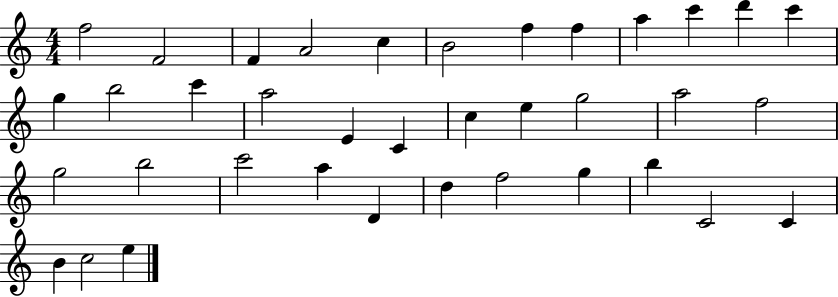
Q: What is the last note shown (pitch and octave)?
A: E5